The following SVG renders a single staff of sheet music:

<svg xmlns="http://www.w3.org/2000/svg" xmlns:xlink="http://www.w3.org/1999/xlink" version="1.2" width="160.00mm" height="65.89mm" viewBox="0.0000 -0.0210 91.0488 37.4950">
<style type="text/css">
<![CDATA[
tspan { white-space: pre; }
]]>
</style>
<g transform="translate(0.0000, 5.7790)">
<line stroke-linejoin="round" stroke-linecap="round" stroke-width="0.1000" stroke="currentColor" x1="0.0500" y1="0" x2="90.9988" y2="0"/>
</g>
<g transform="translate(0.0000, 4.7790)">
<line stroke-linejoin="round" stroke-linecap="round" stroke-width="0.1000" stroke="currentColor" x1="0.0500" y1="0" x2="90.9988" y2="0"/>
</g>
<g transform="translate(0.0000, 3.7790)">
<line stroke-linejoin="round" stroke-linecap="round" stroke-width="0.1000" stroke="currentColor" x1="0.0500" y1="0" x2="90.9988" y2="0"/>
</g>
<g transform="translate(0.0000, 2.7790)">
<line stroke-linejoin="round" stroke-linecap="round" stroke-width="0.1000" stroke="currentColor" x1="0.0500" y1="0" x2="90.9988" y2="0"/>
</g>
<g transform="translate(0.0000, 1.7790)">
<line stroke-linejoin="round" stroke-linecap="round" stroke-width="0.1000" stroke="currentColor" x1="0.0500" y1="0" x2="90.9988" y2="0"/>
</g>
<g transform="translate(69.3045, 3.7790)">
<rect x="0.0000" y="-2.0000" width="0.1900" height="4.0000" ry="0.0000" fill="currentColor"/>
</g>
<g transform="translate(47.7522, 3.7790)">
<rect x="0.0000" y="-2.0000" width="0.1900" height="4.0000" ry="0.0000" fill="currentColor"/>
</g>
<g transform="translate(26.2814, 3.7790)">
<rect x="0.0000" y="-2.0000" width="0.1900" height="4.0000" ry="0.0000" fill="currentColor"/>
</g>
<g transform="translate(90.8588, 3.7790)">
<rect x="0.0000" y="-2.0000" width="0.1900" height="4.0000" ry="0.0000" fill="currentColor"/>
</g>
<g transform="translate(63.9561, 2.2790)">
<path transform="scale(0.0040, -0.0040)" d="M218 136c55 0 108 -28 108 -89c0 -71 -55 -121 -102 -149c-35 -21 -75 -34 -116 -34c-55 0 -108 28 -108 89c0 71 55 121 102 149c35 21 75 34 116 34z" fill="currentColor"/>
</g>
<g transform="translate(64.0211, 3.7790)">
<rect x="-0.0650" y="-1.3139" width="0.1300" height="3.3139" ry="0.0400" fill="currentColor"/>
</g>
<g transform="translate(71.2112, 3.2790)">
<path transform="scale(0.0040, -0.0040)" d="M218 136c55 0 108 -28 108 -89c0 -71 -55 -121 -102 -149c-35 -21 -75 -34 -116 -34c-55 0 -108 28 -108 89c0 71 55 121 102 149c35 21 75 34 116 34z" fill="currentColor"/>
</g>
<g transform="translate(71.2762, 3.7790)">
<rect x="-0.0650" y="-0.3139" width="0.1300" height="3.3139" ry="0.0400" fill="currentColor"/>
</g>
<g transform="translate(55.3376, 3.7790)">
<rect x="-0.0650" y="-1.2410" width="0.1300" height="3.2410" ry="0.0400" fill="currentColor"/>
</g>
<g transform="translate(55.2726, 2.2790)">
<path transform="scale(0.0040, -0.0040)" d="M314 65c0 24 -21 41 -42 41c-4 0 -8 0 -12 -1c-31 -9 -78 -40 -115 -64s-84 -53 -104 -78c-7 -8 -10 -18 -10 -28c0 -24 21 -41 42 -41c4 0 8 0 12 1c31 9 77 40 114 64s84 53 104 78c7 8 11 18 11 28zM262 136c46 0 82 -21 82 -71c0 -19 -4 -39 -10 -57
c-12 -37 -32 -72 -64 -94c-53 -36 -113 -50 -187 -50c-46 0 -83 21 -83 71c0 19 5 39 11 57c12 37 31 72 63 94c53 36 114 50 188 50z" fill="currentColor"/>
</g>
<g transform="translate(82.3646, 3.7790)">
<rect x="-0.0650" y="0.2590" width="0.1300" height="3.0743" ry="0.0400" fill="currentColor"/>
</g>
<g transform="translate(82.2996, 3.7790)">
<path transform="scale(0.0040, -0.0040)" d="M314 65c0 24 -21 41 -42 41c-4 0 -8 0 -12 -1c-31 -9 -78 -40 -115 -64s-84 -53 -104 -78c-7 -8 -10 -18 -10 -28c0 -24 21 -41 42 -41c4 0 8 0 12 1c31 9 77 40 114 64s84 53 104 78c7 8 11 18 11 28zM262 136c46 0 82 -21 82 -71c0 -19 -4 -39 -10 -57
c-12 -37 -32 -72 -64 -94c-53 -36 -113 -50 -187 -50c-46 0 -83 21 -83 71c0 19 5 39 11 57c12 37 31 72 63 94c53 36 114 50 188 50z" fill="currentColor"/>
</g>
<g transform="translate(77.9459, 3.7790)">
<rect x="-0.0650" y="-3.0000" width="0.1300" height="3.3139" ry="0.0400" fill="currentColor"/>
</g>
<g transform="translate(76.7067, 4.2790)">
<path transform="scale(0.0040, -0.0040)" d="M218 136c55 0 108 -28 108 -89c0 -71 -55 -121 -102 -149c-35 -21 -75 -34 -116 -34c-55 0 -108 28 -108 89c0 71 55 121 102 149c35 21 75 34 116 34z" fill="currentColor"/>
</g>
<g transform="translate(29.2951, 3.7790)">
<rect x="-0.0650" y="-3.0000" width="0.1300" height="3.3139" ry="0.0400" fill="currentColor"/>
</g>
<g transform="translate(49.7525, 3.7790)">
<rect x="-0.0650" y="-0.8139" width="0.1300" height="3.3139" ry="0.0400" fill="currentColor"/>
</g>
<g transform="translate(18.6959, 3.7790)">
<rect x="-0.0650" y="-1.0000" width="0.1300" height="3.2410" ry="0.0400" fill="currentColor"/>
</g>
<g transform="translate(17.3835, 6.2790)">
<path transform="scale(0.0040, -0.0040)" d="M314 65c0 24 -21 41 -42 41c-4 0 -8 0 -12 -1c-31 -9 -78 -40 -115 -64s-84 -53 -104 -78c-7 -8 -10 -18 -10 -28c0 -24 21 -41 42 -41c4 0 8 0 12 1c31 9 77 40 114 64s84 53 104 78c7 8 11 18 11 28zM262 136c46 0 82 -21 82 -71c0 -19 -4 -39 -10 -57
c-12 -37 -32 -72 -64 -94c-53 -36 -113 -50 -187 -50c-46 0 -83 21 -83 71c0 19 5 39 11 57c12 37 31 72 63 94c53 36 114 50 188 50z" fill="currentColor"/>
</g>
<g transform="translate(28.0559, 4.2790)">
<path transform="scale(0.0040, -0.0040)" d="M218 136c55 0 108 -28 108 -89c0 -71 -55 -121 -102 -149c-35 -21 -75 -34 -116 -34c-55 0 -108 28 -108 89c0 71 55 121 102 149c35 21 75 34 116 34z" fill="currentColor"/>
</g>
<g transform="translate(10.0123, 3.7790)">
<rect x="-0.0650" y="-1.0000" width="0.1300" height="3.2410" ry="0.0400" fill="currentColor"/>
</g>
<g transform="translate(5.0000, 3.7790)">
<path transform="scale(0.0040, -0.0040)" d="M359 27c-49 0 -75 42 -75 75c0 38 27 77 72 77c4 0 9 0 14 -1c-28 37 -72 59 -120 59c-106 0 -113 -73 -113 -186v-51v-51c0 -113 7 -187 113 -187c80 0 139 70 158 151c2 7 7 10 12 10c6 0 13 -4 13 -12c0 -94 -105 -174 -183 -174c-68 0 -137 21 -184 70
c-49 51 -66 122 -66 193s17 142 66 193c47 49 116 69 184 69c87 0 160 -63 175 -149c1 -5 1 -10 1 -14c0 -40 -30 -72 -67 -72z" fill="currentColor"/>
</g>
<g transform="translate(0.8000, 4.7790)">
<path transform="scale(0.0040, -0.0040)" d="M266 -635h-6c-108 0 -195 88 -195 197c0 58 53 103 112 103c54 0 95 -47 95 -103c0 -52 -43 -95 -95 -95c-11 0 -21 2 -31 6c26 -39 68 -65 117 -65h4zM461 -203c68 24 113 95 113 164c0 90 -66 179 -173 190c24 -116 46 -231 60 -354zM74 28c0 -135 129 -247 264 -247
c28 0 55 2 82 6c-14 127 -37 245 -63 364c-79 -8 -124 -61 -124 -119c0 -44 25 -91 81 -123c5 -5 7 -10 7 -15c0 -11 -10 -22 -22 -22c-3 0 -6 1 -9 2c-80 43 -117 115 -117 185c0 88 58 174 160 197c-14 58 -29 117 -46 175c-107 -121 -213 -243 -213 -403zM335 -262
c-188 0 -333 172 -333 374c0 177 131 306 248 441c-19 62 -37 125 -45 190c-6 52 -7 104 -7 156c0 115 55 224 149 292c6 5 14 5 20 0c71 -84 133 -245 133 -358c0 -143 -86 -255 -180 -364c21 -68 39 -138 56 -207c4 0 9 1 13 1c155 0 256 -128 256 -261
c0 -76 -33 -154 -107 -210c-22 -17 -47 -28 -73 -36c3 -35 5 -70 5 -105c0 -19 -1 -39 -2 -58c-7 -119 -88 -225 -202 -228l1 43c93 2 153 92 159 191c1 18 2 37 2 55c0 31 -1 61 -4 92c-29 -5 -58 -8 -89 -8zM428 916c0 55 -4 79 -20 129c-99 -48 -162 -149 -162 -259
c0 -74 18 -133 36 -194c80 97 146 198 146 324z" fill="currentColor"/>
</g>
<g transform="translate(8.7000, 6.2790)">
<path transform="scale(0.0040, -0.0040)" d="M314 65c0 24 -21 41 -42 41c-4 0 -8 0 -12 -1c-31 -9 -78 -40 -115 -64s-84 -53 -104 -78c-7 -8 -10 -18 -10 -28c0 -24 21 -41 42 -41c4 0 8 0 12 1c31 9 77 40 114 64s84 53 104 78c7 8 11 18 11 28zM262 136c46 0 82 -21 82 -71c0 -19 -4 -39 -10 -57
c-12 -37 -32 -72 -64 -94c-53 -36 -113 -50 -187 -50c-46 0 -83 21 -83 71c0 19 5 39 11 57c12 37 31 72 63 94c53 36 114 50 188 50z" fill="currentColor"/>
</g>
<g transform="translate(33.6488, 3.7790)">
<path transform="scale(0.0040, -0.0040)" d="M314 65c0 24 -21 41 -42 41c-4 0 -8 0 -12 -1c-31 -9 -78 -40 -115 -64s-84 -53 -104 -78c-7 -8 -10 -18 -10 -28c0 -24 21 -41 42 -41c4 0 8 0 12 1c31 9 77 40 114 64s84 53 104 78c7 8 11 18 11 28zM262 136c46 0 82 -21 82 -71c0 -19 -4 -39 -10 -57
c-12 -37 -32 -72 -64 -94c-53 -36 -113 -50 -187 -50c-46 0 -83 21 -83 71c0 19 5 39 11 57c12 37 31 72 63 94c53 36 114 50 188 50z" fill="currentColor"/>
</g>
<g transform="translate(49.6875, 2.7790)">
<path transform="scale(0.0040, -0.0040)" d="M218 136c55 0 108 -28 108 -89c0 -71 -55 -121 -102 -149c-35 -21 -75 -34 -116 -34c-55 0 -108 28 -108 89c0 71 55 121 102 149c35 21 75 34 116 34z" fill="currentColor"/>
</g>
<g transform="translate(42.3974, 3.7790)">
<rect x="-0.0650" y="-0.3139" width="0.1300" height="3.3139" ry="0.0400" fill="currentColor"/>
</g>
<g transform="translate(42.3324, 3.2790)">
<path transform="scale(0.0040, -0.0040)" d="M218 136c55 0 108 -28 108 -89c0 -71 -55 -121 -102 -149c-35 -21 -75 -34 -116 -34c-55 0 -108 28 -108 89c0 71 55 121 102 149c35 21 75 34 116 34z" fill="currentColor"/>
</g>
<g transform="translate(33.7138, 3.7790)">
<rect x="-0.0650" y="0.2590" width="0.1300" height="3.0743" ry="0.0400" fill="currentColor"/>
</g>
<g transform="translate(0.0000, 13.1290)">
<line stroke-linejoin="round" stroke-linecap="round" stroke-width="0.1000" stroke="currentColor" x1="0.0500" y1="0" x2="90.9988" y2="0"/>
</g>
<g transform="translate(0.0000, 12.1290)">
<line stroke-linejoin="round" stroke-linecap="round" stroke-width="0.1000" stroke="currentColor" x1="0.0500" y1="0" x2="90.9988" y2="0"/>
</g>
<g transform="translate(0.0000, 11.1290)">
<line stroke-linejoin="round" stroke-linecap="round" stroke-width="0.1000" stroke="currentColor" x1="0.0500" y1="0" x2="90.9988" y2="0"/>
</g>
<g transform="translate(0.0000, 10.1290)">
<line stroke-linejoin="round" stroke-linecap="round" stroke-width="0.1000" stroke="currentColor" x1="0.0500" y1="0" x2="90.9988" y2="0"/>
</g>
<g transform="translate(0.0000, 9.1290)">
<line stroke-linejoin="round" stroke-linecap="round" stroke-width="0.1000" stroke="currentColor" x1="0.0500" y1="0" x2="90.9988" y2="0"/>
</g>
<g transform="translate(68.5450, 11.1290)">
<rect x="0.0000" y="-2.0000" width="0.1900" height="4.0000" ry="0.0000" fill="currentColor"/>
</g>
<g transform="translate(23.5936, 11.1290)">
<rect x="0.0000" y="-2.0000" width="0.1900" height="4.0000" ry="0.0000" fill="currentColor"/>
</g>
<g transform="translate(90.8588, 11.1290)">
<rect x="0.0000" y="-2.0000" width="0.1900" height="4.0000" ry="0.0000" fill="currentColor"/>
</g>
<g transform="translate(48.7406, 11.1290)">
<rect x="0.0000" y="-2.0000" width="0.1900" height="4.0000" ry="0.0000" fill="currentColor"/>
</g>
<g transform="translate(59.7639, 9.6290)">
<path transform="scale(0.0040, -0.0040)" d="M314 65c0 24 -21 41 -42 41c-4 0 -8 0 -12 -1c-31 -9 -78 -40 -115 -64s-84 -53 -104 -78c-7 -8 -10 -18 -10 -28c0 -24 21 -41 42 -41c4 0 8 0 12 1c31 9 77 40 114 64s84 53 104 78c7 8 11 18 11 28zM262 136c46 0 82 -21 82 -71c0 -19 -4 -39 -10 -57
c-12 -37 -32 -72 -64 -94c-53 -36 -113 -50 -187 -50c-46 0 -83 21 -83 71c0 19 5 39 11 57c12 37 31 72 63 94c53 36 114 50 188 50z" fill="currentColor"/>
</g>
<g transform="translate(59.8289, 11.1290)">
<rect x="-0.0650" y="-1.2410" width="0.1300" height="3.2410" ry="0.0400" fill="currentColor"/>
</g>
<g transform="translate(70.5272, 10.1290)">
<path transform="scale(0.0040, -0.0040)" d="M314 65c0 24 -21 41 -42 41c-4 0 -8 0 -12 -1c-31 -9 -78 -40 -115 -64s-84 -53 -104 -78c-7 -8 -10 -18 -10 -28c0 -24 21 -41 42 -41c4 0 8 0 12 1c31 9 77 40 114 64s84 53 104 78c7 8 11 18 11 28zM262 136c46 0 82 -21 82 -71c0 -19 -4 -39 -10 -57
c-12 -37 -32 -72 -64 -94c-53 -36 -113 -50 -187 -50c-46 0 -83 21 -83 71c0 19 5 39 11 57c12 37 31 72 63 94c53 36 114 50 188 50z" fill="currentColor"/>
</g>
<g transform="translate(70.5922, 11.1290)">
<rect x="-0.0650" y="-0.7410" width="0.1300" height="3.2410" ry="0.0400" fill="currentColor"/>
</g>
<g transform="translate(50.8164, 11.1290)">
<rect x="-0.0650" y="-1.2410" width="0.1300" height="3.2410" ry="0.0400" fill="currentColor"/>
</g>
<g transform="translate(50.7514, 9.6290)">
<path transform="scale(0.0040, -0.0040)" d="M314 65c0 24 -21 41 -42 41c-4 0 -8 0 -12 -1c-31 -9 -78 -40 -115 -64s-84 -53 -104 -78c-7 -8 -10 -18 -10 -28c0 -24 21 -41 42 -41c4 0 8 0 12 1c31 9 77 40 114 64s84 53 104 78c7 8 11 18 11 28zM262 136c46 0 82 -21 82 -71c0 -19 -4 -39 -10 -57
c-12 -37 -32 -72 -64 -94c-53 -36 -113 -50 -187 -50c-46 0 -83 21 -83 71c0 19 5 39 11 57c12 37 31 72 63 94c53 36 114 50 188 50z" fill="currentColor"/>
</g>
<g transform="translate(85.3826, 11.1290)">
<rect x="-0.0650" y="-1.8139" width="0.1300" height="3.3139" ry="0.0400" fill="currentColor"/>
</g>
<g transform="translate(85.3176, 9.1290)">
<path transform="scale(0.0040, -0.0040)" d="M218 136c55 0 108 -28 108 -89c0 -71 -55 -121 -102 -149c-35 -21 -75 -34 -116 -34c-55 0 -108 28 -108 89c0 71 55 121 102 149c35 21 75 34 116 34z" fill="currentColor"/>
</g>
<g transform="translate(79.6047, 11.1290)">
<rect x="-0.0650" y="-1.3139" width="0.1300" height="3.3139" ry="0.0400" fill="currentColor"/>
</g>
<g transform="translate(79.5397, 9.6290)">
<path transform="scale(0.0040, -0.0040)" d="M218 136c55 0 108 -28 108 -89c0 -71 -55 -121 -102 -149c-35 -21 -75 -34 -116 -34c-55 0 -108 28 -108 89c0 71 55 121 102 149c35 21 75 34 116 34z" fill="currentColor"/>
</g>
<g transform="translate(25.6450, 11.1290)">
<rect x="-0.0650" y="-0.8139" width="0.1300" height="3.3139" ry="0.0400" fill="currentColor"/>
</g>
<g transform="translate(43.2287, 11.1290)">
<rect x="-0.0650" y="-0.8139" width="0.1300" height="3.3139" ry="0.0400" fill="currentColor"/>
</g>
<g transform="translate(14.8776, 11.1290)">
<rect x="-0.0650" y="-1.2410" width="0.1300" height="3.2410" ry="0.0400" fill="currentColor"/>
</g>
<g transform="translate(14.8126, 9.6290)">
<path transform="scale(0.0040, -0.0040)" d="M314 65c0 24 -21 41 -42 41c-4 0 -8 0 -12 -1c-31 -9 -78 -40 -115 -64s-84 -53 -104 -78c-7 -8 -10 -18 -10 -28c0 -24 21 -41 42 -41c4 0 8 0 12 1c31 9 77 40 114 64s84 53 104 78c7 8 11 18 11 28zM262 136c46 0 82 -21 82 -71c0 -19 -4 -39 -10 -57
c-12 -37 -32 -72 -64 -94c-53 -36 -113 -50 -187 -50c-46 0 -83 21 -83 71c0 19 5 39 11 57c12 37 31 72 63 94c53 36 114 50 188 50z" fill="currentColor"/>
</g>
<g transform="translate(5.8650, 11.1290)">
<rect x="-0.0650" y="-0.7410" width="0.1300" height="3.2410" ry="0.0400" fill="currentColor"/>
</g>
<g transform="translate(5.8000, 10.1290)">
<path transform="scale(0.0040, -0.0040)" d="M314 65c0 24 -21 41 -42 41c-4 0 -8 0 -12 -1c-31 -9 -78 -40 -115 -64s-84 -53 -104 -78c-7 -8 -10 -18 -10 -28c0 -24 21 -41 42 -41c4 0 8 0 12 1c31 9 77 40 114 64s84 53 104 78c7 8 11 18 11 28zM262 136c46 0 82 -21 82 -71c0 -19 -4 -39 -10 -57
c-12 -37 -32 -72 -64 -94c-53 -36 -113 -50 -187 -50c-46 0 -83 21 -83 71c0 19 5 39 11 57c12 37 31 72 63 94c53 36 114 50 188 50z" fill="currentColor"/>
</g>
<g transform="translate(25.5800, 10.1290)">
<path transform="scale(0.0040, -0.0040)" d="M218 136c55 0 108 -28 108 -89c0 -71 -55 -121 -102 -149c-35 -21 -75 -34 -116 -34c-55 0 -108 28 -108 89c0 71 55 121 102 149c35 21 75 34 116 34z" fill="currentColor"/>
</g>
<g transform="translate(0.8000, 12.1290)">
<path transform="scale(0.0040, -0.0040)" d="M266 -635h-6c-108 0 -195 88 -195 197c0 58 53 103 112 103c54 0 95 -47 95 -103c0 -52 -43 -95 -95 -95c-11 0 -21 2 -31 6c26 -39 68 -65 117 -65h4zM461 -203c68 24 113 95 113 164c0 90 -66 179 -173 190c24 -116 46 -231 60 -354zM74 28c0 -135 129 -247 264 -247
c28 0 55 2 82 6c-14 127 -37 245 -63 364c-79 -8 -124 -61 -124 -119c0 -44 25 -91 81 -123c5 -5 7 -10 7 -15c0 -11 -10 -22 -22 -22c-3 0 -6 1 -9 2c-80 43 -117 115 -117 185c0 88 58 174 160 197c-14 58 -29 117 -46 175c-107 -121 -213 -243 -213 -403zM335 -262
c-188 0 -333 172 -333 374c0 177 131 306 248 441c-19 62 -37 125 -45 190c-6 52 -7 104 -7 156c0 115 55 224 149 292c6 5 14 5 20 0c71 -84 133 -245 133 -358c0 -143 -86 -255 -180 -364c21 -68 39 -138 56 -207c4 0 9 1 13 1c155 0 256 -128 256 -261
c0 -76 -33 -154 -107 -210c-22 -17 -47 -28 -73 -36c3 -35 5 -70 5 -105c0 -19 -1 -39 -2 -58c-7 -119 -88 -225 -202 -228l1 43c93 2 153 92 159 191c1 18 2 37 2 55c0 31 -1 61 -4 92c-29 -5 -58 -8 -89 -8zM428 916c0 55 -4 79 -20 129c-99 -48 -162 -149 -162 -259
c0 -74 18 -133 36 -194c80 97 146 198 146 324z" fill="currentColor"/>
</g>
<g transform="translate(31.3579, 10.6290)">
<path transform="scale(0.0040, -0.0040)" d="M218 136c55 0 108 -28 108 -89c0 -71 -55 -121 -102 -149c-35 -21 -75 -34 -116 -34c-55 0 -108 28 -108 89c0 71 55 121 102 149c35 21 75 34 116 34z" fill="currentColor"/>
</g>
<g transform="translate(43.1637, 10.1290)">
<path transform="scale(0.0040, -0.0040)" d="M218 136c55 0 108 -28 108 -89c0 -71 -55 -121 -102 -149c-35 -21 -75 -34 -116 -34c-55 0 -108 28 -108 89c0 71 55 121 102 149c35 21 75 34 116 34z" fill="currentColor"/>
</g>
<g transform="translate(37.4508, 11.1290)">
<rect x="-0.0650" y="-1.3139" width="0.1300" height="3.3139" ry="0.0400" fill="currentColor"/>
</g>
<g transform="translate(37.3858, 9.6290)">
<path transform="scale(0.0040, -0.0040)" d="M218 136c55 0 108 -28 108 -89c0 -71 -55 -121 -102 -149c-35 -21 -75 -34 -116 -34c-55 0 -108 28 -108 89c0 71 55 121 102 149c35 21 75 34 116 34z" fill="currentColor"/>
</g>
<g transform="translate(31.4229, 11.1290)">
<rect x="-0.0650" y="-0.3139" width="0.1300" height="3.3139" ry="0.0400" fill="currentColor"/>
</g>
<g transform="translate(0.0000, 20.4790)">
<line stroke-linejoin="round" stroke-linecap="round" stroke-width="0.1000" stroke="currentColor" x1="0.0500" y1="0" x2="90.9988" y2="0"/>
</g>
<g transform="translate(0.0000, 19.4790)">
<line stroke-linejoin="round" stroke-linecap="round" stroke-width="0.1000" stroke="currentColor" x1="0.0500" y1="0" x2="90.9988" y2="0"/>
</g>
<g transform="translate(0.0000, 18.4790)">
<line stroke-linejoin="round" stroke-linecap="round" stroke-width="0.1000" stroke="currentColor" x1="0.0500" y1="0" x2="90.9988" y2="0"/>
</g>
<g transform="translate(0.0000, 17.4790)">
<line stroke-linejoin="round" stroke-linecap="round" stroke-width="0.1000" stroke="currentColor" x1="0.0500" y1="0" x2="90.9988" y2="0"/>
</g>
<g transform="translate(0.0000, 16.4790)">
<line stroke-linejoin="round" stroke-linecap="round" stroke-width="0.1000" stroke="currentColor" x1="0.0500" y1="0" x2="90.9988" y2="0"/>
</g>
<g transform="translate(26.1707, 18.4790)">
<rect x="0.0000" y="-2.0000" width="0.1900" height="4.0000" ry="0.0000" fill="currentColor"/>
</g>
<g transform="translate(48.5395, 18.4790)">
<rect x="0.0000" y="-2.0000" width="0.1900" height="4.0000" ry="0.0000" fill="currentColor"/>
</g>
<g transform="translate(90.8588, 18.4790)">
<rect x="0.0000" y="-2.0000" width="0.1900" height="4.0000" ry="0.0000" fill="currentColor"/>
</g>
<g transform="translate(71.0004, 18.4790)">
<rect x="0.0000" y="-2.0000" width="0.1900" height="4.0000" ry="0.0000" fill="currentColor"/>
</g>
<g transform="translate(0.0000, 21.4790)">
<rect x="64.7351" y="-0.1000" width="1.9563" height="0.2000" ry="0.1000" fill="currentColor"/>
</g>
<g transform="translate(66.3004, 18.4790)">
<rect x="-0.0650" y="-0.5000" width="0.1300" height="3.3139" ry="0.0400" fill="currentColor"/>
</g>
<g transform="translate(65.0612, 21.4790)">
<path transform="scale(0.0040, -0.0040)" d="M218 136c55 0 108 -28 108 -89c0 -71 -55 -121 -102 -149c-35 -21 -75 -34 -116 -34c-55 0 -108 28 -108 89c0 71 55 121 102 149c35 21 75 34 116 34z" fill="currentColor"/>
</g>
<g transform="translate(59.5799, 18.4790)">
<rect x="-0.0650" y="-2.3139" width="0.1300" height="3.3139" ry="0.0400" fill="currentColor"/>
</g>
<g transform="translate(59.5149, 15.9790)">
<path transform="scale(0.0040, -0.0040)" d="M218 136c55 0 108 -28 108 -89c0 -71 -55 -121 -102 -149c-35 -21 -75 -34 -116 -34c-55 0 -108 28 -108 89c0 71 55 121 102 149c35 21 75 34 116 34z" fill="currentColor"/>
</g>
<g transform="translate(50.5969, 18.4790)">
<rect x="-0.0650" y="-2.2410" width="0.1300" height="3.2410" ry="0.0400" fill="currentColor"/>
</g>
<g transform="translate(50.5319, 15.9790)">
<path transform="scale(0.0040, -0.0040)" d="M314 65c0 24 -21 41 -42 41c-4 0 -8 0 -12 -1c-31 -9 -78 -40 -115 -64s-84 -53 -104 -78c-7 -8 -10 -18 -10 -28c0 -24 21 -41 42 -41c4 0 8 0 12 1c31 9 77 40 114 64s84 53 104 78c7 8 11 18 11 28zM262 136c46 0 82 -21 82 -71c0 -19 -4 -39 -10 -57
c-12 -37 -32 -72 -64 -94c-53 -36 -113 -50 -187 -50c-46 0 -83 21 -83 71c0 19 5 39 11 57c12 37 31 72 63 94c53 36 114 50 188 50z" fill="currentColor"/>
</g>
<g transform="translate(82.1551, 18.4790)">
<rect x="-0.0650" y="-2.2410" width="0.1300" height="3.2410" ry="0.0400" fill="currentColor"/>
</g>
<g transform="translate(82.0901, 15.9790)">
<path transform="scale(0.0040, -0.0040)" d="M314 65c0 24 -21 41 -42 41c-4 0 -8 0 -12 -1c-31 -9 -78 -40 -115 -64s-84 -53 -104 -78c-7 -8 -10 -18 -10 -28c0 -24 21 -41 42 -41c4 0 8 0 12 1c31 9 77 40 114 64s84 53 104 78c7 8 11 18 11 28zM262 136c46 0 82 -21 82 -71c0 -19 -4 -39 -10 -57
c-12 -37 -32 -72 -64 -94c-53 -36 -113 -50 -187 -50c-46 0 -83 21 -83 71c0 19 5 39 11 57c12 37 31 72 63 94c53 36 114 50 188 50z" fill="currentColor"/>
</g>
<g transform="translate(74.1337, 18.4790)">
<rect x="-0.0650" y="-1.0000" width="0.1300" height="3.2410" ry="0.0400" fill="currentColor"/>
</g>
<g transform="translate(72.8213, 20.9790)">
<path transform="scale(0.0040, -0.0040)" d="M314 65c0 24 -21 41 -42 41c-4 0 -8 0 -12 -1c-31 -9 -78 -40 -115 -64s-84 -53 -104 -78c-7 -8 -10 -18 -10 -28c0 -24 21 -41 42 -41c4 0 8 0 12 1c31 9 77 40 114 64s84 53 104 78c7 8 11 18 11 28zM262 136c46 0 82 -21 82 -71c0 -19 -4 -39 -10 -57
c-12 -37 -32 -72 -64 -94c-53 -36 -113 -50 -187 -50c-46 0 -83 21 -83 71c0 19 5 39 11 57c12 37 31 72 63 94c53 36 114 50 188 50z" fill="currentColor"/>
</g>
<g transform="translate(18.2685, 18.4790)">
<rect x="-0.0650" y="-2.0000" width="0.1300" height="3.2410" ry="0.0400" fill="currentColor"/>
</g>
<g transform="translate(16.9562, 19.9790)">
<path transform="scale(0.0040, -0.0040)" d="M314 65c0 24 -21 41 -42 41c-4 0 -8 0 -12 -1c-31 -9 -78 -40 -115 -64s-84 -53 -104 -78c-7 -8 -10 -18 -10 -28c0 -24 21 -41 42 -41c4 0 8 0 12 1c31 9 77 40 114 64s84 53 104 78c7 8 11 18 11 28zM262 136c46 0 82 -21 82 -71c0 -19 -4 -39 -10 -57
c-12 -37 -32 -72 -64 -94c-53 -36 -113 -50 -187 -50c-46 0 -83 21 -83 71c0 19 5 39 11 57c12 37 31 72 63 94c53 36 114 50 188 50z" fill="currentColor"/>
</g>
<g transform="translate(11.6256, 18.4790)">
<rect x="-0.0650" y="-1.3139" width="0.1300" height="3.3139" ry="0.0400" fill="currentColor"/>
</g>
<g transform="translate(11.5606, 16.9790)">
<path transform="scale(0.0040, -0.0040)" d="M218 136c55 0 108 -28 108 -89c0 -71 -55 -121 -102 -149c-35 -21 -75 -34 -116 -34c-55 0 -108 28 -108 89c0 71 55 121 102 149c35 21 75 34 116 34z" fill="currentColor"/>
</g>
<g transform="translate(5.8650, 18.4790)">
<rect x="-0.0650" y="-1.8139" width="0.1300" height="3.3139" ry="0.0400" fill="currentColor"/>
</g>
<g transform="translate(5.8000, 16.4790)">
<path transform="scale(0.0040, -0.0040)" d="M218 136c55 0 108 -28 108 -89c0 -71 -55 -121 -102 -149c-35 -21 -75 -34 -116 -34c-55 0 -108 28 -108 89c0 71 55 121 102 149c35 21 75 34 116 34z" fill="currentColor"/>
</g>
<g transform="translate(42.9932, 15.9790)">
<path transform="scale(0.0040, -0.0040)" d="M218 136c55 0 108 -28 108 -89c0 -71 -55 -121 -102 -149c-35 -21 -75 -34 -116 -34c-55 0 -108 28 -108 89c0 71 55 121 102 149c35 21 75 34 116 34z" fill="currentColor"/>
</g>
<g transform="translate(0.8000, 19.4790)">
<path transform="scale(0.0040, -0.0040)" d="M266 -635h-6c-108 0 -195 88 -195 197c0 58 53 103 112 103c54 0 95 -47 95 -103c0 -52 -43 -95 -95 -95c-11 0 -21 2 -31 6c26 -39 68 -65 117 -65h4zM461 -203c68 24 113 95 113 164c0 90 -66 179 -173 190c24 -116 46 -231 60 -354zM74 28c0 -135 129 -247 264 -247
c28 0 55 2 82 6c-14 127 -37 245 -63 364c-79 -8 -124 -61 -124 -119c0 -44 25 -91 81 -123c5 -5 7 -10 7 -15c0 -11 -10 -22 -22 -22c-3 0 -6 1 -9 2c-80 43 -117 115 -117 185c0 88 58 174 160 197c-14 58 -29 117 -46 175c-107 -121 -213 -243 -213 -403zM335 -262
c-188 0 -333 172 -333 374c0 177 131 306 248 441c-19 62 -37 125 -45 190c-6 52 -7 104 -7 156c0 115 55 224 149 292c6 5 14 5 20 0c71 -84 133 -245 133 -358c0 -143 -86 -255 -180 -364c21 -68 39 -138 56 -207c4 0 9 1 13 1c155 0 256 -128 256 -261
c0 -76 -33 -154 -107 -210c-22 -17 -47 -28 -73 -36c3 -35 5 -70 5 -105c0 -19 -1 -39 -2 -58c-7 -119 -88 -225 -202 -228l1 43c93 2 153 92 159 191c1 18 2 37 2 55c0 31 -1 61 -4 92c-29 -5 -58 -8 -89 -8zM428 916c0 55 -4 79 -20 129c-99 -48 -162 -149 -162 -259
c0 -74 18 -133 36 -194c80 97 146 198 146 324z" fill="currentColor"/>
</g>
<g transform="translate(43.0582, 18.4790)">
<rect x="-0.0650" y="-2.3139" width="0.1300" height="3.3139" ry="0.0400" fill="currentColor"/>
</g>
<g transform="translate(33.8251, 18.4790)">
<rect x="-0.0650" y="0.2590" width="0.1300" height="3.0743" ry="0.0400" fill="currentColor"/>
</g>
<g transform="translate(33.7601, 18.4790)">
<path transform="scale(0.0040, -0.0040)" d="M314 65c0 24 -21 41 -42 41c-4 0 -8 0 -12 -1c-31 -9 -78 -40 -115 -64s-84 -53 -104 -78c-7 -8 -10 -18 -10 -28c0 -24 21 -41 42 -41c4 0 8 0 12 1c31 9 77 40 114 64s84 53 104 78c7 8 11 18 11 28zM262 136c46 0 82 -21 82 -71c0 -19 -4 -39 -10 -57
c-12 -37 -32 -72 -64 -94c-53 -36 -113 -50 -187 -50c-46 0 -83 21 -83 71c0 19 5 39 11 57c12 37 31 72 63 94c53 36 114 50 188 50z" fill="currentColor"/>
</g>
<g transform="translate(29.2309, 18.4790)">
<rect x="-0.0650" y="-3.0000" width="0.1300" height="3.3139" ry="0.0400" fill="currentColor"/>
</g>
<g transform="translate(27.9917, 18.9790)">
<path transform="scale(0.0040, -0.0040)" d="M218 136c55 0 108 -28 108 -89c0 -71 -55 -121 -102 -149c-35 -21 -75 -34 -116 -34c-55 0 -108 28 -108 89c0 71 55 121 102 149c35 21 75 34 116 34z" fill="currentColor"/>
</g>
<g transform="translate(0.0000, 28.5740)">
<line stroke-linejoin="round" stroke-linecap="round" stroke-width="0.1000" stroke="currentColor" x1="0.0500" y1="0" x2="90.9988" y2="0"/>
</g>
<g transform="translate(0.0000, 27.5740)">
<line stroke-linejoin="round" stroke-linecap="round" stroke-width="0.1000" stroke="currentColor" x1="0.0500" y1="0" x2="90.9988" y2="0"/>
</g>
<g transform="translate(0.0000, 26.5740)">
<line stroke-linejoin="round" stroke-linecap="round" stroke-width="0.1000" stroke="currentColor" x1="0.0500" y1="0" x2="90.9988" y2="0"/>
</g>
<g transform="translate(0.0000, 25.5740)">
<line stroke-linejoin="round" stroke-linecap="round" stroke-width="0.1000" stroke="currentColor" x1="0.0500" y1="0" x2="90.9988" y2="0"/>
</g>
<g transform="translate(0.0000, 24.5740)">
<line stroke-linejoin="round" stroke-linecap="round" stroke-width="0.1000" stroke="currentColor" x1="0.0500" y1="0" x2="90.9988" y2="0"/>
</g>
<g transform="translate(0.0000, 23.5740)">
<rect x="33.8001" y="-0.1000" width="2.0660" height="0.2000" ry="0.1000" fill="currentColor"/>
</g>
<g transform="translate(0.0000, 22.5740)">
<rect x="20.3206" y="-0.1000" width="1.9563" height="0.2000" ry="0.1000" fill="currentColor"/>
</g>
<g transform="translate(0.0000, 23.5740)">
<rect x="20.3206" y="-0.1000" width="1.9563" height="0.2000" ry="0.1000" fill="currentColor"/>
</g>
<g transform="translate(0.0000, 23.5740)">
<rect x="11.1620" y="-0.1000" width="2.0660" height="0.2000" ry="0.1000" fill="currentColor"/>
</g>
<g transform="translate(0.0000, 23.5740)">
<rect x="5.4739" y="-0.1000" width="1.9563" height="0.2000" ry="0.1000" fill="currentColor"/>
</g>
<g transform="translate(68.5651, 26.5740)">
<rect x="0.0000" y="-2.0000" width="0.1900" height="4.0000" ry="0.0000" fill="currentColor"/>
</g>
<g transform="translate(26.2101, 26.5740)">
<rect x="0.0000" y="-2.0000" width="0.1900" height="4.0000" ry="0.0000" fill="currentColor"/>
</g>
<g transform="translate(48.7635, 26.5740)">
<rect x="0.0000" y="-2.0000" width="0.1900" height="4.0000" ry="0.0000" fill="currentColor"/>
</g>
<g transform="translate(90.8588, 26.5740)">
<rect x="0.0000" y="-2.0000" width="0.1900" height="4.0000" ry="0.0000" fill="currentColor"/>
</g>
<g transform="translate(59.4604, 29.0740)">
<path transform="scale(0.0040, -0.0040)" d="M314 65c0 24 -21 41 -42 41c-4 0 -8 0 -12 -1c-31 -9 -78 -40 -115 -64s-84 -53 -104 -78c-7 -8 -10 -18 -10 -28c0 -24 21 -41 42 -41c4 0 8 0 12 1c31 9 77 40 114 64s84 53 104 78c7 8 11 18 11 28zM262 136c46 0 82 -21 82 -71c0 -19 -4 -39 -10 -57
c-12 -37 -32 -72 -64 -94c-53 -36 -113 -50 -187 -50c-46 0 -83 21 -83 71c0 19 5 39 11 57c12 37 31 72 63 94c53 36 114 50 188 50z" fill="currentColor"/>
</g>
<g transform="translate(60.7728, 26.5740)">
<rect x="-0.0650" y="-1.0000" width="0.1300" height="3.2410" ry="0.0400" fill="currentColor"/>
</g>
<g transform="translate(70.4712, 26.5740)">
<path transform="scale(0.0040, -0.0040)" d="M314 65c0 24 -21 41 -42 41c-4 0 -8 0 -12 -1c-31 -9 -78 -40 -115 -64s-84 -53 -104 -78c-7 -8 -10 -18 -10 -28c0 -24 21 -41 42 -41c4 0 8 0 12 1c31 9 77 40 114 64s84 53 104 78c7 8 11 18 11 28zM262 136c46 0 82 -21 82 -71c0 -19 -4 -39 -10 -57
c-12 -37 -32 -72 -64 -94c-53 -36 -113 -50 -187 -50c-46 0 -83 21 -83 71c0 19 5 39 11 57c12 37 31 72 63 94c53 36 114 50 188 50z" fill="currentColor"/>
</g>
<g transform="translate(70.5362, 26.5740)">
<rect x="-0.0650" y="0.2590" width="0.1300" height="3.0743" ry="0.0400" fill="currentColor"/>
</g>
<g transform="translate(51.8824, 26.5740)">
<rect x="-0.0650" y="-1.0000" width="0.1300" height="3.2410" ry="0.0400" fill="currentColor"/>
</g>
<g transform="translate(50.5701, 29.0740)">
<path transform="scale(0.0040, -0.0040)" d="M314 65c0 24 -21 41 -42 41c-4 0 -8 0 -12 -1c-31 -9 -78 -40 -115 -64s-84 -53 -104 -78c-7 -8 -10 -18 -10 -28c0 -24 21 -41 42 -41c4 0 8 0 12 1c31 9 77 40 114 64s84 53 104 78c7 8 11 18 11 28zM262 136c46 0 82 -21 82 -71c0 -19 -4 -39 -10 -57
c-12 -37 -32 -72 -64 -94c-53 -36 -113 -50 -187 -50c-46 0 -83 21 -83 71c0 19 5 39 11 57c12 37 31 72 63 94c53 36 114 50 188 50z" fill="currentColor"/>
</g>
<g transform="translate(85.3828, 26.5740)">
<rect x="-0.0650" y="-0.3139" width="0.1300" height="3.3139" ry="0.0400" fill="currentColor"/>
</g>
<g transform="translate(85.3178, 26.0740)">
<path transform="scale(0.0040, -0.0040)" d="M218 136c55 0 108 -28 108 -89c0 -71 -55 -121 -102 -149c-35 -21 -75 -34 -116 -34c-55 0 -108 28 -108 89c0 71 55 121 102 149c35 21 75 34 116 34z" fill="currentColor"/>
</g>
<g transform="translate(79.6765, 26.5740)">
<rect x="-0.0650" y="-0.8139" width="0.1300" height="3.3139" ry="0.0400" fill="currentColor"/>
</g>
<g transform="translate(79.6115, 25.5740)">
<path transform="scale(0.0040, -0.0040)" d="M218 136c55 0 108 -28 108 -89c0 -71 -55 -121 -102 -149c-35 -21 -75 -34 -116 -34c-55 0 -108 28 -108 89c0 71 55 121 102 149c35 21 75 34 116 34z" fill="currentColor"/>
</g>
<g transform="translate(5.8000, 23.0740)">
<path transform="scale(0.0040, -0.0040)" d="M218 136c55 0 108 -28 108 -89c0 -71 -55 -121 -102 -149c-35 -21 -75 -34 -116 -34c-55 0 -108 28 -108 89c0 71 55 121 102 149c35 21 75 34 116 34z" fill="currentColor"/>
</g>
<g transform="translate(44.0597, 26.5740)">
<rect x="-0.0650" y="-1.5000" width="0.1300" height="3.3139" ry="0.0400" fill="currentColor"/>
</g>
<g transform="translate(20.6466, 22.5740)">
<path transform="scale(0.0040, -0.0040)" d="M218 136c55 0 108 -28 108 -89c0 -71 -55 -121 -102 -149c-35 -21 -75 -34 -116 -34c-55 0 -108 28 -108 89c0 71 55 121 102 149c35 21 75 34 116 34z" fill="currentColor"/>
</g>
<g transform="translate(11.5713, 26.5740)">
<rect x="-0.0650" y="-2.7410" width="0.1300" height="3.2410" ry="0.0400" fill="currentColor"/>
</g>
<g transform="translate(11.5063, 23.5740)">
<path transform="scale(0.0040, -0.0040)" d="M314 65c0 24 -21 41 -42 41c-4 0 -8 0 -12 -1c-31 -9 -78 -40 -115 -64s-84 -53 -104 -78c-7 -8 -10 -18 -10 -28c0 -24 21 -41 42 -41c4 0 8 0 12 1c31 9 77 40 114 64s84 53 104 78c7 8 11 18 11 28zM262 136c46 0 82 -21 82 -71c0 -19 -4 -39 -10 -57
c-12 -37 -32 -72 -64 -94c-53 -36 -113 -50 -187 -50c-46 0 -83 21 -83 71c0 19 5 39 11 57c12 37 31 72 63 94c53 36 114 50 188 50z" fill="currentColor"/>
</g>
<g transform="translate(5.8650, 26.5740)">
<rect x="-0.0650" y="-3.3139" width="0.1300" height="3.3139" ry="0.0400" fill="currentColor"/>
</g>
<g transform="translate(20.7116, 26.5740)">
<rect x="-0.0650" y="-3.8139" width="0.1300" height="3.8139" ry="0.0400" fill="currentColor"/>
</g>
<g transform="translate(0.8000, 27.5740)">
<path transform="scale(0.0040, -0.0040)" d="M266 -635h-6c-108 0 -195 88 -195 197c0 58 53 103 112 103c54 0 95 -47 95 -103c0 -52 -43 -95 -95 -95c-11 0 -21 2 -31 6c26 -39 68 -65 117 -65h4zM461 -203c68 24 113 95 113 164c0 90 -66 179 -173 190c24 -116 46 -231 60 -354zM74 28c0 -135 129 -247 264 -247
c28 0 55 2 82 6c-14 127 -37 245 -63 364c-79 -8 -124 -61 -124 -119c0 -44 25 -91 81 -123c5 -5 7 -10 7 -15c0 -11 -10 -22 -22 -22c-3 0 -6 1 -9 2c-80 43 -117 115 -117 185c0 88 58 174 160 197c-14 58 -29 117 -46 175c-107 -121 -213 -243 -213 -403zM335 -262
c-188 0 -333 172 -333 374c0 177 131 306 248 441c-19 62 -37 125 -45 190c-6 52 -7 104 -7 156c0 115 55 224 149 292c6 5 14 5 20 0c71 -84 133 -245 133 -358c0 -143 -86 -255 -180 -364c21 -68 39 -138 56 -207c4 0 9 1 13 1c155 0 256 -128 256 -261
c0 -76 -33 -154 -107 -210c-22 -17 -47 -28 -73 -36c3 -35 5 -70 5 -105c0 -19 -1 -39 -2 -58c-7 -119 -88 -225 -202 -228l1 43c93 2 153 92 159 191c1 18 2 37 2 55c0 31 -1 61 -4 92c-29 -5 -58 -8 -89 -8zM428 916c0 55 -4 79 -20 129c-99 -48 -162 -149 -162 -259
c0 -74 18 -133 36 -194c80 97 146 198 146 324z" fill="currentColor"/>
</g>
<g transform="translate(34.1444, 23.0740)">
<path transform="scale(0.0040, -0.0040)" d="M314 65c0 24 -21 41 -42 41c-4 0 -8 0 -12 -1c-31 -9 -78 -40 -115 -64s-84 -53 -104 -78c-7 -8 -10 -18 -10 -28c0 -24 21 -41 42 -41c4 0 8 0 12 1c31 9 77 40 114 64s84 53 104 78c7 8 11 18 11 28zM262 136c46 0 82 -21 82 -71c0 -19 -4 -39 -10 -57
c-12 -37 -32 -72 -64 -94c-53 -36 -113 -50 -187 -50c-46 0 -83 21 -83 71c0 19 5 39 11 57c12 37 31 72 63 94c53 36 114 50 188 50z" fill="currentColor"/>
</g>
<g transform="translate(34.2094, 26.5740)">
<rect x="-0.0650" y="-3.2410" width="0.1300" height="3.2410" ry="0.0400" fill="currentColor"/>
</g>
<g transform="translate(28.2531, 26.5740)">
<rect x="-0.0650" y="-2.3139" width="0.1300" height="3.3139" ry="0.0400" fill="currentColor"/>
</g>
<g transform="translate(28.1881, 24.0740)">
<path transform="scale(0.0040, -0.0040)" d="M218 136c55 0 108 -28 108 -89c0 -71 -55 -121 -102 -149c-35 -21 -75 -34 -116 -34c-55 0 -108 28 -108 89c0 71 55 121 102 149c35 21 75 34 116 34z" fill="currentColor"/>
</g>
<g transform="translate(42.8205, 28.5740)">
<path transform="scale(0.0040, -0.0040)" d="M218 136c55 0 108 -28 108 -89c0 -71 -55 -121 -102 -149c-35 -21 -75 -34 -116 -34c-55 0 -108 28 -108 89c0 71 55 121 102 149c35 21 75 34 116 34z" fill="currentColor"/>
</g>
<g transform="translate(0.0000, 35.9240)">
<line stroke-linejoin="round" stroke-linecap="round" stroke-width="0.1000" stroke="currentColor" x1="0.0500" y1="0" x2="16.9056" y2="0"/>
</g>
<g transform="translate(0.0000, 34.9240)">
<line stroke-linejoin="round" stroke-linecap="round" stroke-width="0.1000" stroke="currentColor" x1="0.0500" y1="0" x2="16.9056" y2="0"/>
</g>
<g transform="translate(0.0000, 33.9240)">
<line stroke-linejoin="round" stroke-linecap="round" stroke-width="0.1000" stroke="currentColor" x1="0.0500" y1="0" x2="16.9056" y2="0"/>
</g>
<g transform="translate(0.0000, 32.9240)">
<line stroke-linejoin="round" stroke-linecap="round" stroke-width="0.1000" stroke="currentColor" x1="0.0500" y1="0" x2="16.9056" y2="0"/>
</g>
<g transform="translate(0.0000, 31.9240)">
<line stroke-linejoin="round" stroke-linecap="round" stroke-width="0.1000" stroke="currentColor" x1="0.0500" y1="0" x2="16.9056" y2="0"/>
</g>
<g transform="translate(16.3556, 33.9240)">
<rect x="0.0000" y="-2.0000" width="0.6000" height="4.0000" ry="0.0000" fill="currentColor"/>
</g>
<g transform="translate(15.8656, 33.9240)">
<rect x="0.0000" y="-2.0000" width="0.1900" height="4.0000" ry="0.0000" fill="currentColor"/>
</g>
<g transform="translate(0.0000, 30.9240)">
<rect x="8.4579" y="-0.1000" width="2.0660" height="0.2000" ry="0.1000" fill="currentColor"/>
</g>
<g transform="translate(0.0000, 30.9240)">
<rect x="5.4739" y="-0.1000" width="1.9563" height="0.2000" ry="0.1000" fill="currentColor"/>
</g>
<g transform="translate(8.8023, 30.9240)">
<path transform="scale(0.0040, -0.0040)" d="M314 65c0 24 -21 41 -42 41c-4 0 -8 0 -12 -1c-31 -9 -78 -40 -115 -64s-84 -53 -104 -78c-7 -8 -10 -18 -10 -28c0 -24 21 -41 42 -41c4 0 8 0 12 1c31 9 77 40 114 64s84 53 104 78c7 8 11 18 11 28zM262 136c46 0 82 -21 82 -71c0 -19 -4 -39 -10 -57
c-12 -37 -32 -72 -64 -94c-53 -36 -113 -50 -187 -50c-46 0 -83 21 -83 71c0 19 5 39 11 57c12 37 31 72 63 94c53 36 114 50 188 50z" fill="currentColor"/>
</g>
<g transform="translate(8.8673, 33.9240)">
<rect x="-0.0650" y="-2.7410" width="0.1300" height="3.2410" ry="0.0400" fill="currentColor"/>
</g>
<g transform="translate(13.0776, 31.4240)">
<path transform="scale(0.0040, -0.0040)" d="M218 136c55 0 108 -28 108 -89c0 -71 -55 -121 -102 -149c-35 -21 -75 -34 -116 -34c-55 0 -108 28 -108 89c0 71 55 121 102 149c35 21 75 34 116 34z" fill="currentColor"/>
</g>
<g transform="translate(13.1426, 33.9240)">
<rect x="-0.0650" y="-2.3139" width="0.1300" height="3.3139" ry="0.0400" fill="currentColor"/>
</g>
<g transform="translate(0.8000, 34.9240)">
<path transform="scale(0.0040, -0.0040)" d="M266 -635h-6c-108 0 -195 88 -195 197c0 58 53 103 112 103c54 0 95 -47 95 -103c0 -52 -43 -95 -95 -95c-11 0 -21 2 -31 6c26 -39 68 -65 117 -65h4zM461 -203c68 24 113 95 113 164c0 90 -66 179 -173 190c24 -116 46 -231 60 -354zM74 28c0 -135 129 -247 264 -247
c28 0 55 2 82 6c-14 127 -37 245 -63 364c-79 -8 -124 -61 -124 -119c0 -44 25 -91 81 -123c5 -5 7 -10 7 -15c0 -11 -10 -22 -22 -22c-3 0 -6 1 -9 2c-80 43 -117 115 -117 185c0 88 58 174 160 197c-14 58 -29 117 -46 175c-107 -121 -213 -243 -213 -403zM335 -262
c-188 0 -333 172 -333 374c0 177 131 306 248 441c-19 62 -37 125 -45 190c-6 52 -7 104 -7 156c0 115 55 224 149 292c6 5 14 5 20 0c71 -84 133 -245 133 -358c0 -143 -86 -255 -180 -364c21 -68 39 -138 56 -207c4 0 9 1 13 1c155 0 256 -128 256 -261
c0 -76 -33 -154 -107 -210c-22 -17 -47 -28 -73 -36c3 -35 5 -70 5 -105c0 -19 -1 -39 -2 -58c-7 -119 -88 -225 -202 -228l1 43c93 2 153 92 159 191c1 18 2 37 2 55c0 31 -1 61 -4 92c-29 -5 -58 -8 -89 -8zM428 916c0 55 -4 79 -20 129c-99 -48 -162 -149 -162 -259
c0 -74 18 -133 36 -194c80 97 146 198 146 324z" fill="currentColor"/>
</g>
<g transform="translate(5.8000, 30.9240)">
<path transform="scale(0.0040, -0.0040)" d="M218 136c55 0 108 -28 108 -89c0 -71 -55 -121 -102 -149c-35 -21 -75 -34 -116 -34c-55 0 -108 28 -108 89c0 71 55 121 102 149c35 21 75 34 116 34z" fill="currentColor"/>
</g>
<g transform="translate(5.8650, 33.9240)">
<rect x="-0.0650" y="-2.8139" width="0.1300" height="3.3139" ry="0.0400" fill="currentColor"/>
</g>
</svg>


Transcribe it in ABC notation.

X:1
T:
M:C
L:1/8
K:C
D4 D4 | A2 B4 c2 | d2 e4 e2 | c2 A2 B4 |
d4 e4 | d2 c2 e2 d2 | e4 e4 | d4 e2 f2 |
f2 e2 F4 | A2 B4 g2 | g4 g2 C2 | D4 g4 |
b2 a4 c'2 | g2 b4 E2 | D4 D4 | B4 d2 c2 |
a2 a4 g2 |]